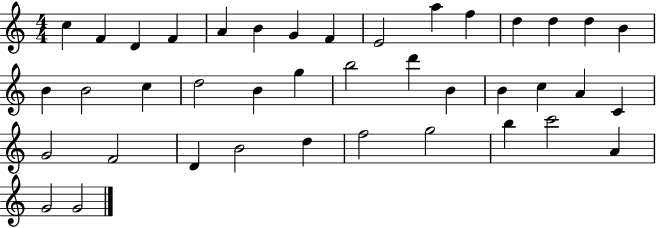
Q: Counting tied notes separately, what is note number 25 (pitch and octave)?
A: B4